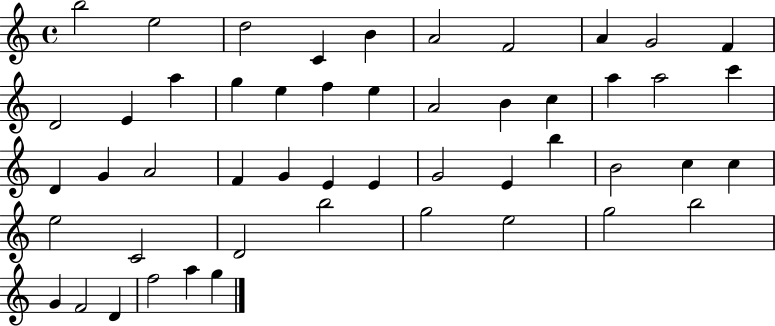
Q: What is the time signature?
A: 4/4